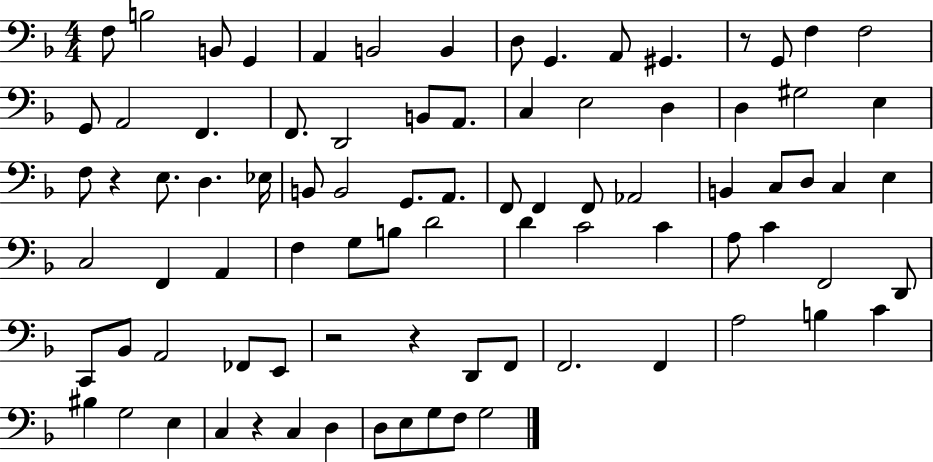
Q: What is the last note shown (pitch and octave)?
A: G3